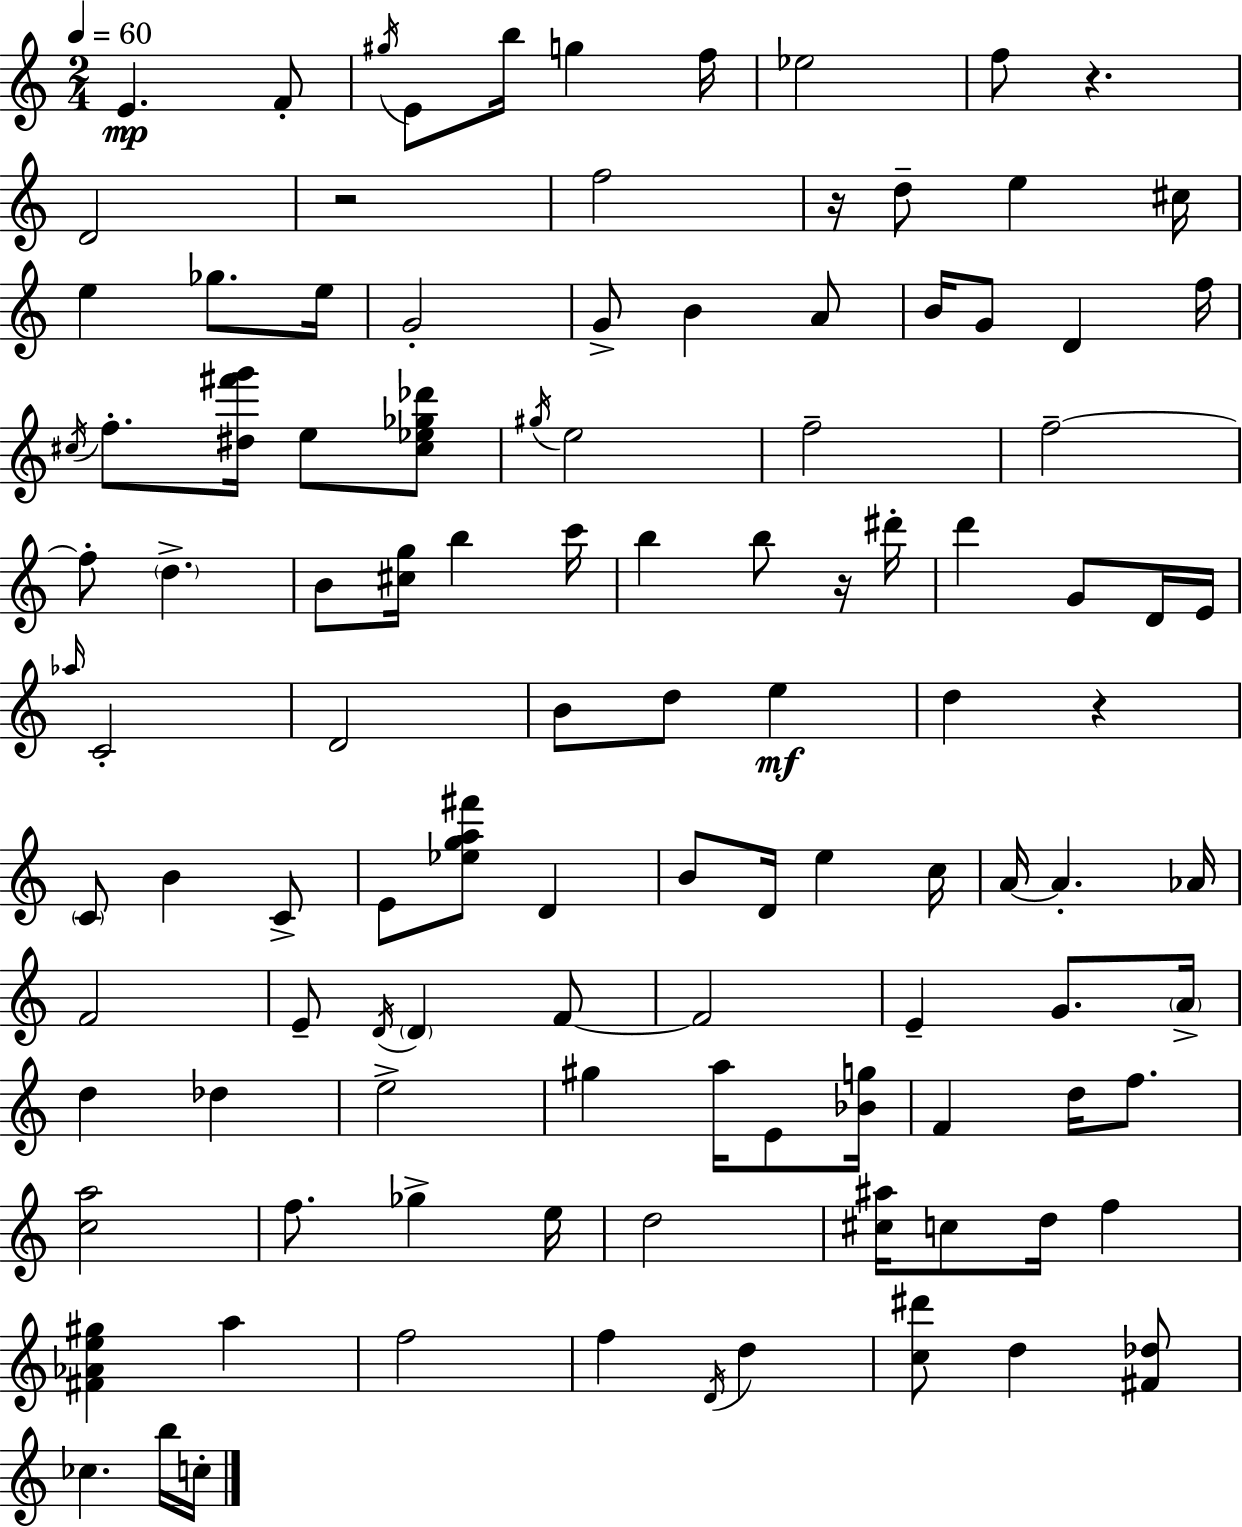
X:1
T:
M:2/4
L:1/8
Q:1/4=60
K:C
!mp!E3 .F | {/^g/2} E b/2 =g2 f/2 | _e4 | f z3 |
D4 | z4 | f4 | z/2 !tenuto!d e2 ^c/2 |
e2 _g3/2 e/2 | .G4 | !accent!G B2 A | B/2 G D2 f/2 |
{/^c/2} .f3/2 [^d^f'g']/2 e [^c_e_g_d'] | {/^g/2} e4 | !tenuto!f4 | !tenuto!f4- |
.f !accent!d3 | B [^cg]/2 b2 =c'/2 | b2 b z/2 .^d'/2 | d'2 G D/2 E/2 |
{_a/2} .C4 | D4 | B d !mf!e2 | d2 z2 |
C B2 !accent!C | E [_ega^f'] D2 | B D/2 e2 c/2 | A/2- .A3 _A/2 |
F4 | !tenuto!E {/D/2} D2 F- | F4 | !tenuto!E2 G3/2 !accent!A/2 |
d2 _d2 | !accent!e4 | ^g2 a/2 E [_B=g]/2 | F2 d/2 f3/2 |
[ca]4 | f3/2 !accent!_g2 e/2 | d4 | [^c^a]/2 =c d/2 f2 |
[^F_Ae^g]2 =a2 | f4 | f2 {/D/2} d2 | [c^d'] =d2 [^F_d] |
_c3 b/2 .=c/2 |]